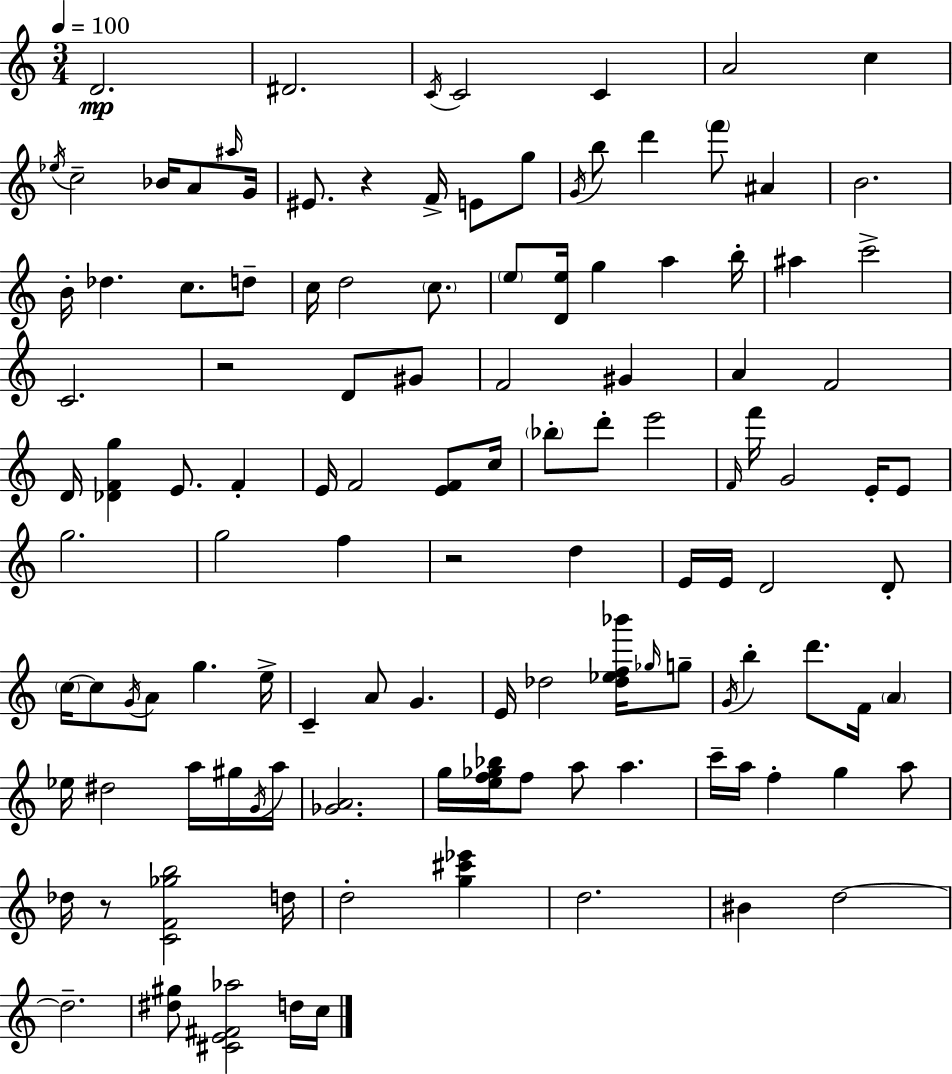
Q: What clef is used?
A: treble